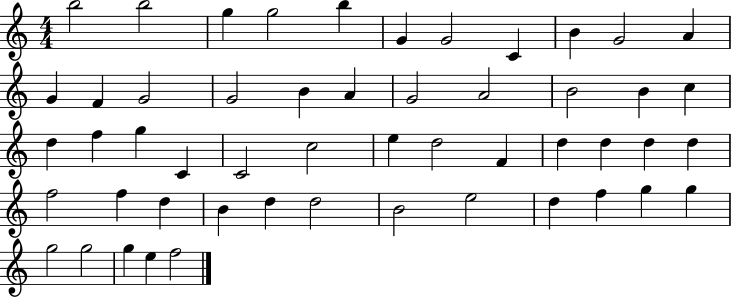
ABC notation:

X:1
T:
M:4/4
L:1/8
K:C
b4 b4 | g2 g4 b2 | G2 G4 C2 | B2 G4 A2 |
G2 F2 G4 | G4 B2 A2 | G4 A4 | B4 B2 c2 |
d2 f2 g2 C2 | C4 c4 | e2 d4 F2 | d2 d2 d2 d2 |
f4 f2 d2 | B2 d2 d4 | B4 e4 | d2 f2 g2 g2 |
g4 g4 | g2 e2 f4 |]